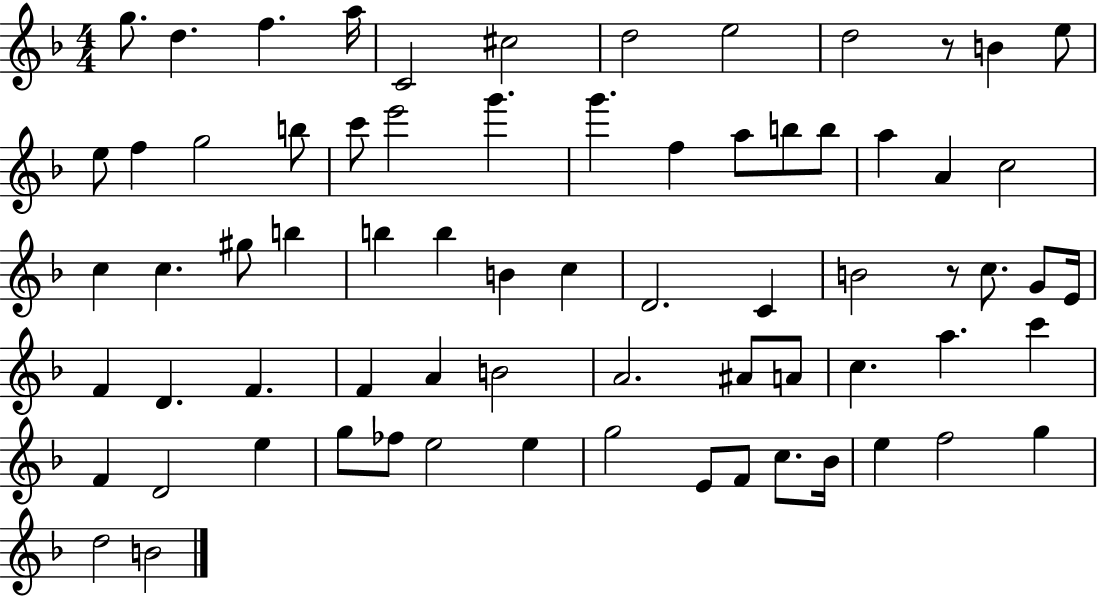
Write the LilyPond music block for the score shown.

{
  \clef treble
  \numericTimeSignature
  \time 4/4
  \key f \major
  g''8. d''4. f''4. a''16 | c'2 cis''2 | d''2 e''2 | d''2 r8 b'4 e''8 | \break e''8 f''4 g''2 b''8 | c'''8 e'''2 g'''4. | g'''4. f''4 a''8 b''8 b''8 | a''4 a'4 c''2 | \break c''4 c''4. gis''8 b''4 | b''4 b''4 b'4 c''4 | d'2. c'4 | b'2 r8 c''8. g'8 e'16 | \break f'4 d'4. f'4. | f'4 a'4 b'2 | a'2. ais'8 a'8 | c''4. a''4. c'''4 | \break f'4 d'2 e''4 | g''8 fes''8 e''2 e''4 | g''2 e'8 f'8 c''8. bes'16 | e''4 f''2 g''4 | \break d''2 b'2 | \bar "|."
}